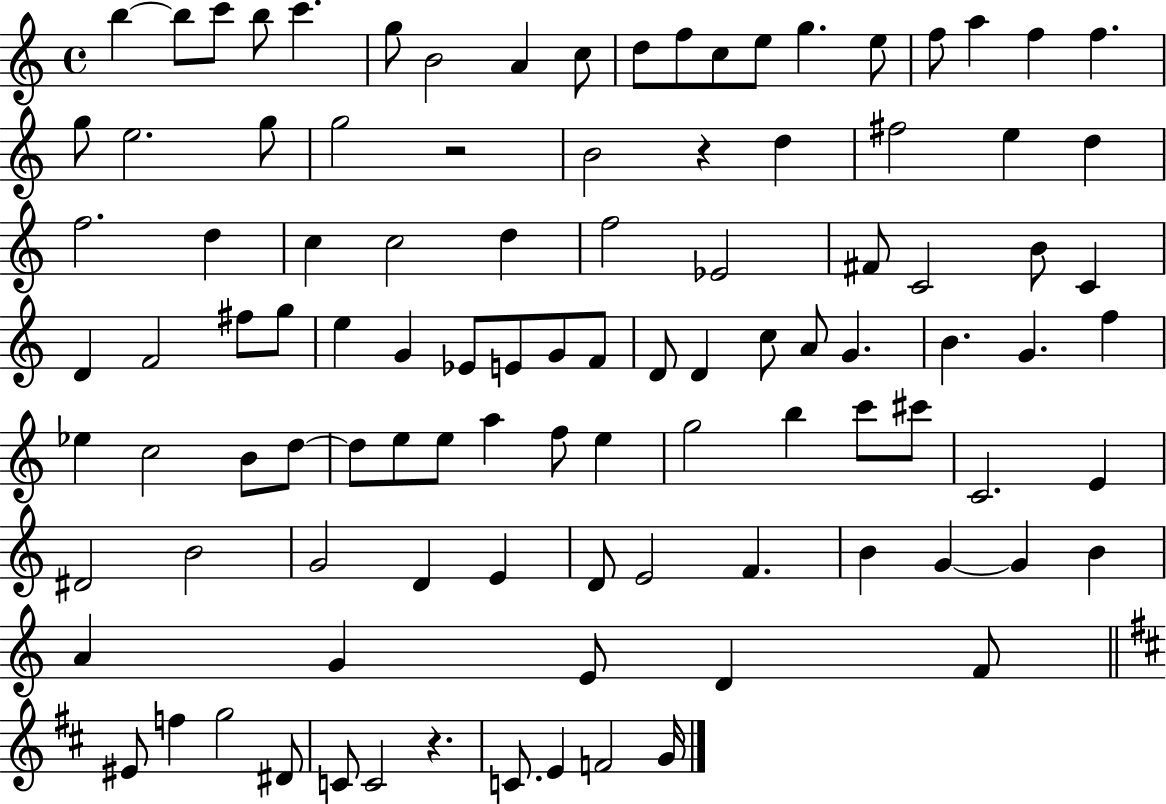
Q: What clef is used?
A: treble